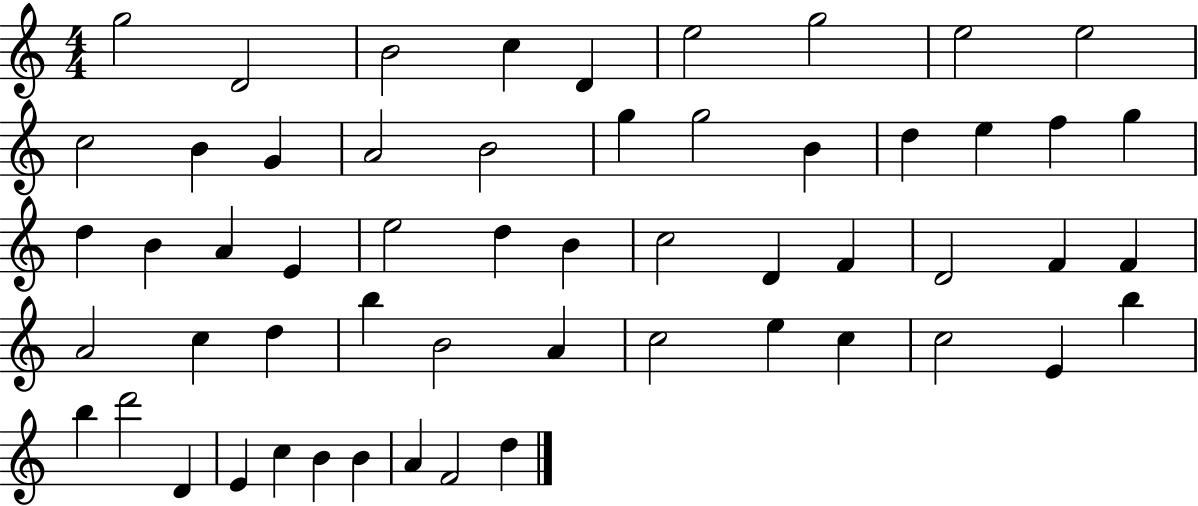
G5/h D4/h B4/h C5/q D4/q E5/h G5/h E5/h E5/h C5/h B4/q G4/q A4/h B4/h G5/q G5/h B4/q D5/q E5/q F5/q G5/q D5/q B4/q A4/q E4/q E5/h D5/q B4/q C5/h D4/q F4/q D4/h F4/q F4/q A4/h C5/q D5/q B5/q B4/h A4/q C5/h E5/q C5/q C5/h E4/q B5/q B5/q D6/h D4/q E4/q C5/q B4/q B4/q A4/q F4/h D5/q